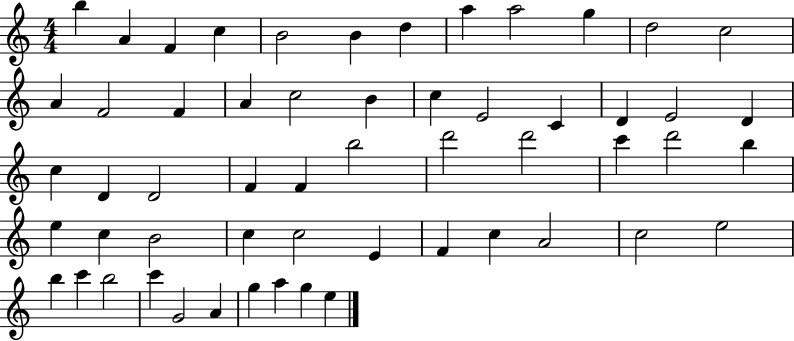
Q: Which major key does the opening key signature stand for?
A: C major